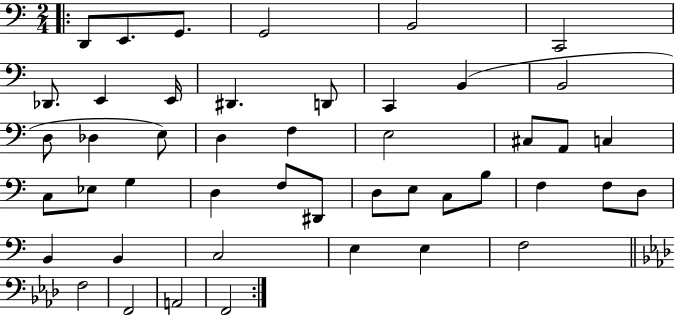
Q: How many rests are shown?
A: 0